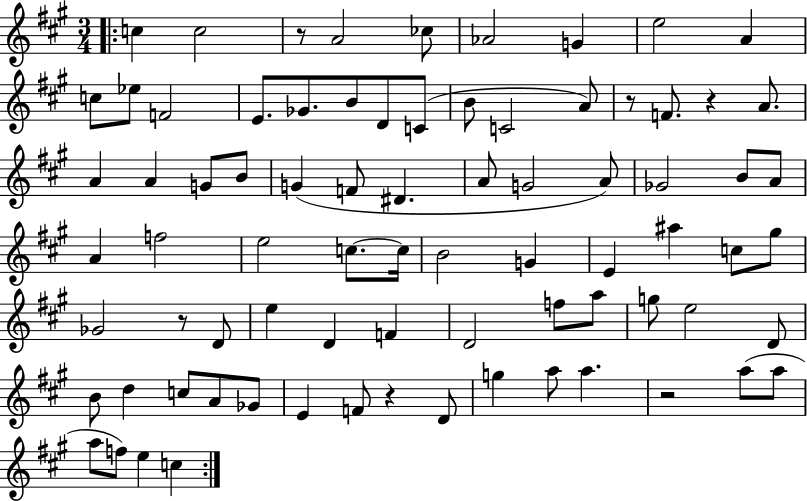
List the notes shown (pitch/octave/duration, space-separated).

C5/q C5/h R/e A4/h Cb5/e Ab4/h G4/q E5/h A4/q C5/e Eb5/e F4/h E4/e. Gb4/e. B4/e D4/e C4/e B4/e C4/h A4/e R/e F4/e. R/q A4/e. A4/q A4/q G4/e B4/e G4/q F4/e D#4/q. A4/e G4/h A4/e Gb4/h B4/e A4/e A4/q F5/h E5/h C5/e. C5/s B4/h G4/q E4/q A#5/q C5/e G#5/e Gb4/h R/e D4/e E5/q D4/q F4/q D4/h F5/e A5/e G5/e E5/h D4/e B4/e D5/q C5/e A4/e Gb4/e E4/q F4/e R/q D4/e G5/q A5/e A5/q. R/h A5/e A5/e A5/e F5/e E5/q C5/q